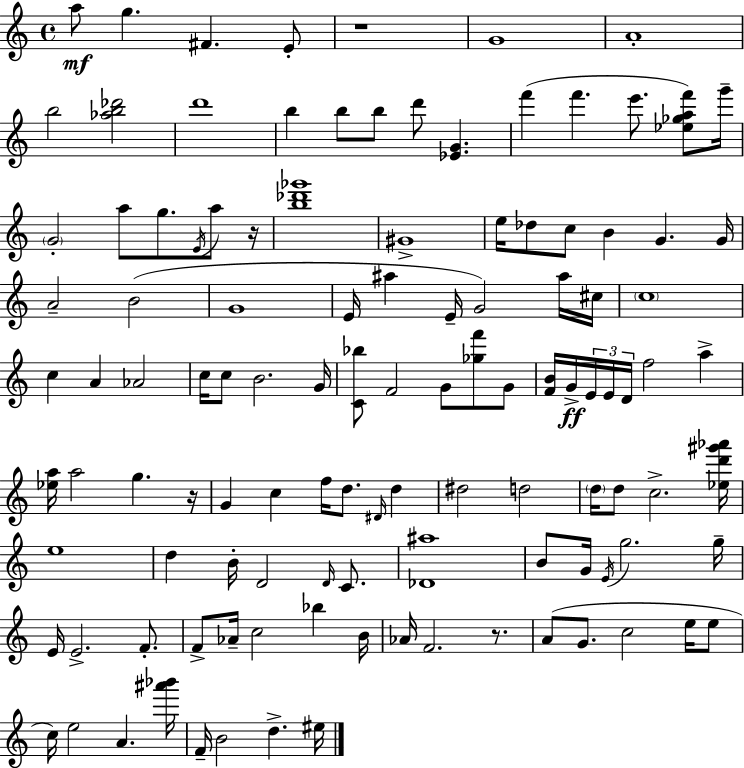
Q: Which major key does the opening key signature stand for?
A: C major